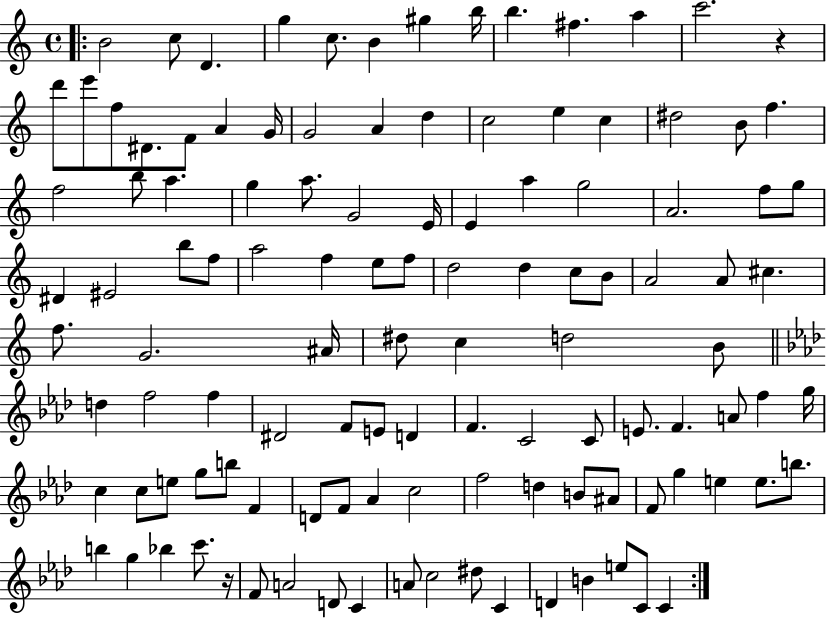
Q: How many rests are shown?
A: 2